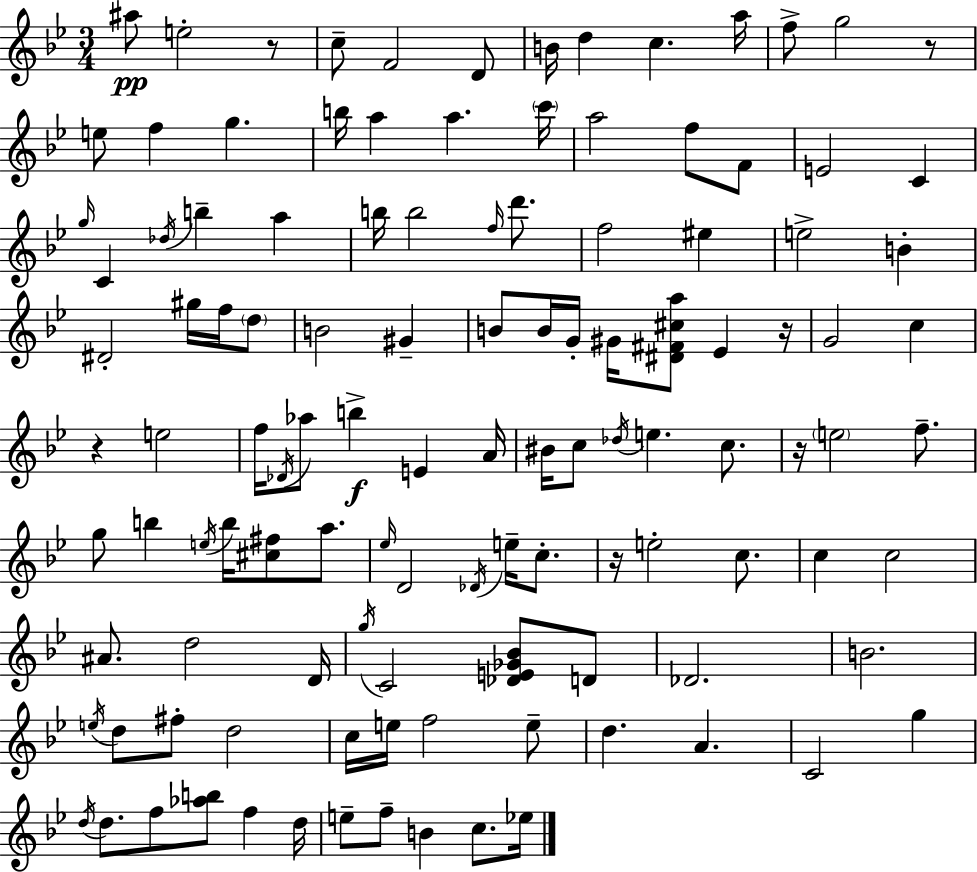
{
  \clef treble
  \numericTimeSignature
  \time 3/4
  \key g \minor
  ais''8\pp e''2-. r8 | c''8-- f'2 d'8 | b'16 d''4 c''4. a''16 | f''8-> g''2 r8 | \break e''8 f''4 g''4. | b''16 a''4 a''4. \parenthesize c'''16 | a''2 f''8 f'8 | e'2 c'4 | \break \grace { g''16 } c'4 \acciaccatura { des''16 } b''4-- a''4 | b''16 b''2 \grace { f''16 } d'''8. | f''2 eis''4 | e''2-> b'4-. | \break dis'2-. gis''16 f''16 \parenthesize d''8 | b'2 gis'4-- | b'8 b'16 g'16-. gis'16 <dis' fis' cis'' a''>8 ees'4 r16 | g'2 c''4 | \break r4 e''2 | f''16 \acciaccatura { des'16 } aes''8 b''4->\f e'4 a'16 | bis'16 c''8 \acciaccatura { des''16 } e''4. c''8. | r16 \parenthesize e''2 f''8.-- | \break g''8 b''4 \acciaccatura { e''16 } b''16 <cis'' fis''>8 a''8. | \grace { ees''16 } d'2 \acciaccatura { des'16 } e''16-- c''8.-. | r16 e''2-. c''8. | c''4 c''2 | \break ais'8. d''2 d'16 | \acciaccatura { g''16 } c'2 <des' e' ges' bes'>8 d'8 | des'2. | b'2. | \break \acciaccatura { e''16 } d''8 fis''8-. d''2 | c''16 e''16 f''2 e''8-- | d''4. a'4. | c'2 g''4 | \break \acciaccatura { d''16 } d''8. f''8 <aes'' b''>8 f''4 d''16 | e''8-- f''8-- b'4 c''8. ees''16 | \bar "|."
}